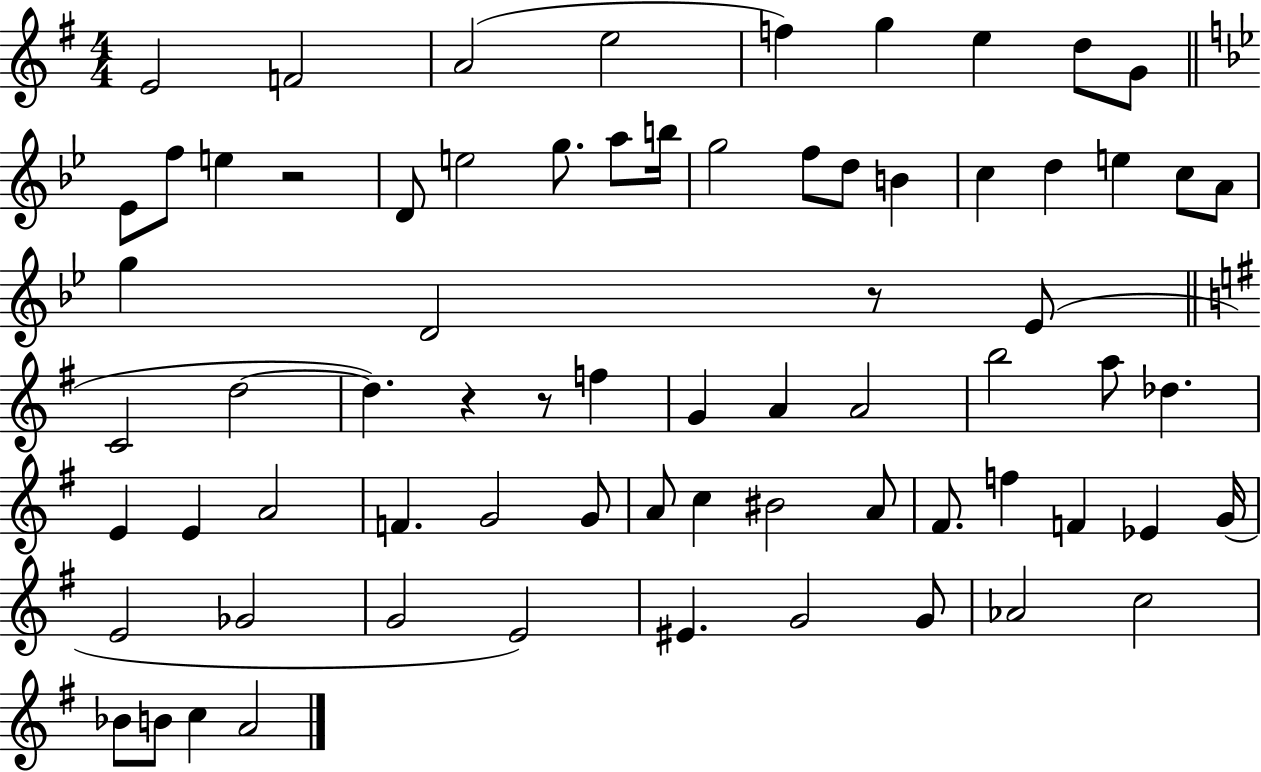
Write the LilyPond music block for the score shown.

{
  \clef treble
  \numericTimeSignature
  \time 4/4
  \key g \major
  e'2 f'2 | a'2( e''2 | f''4) g''4 e''4 d''8 g'8 | \bar "||" \break \key bes \major ees'8 f''8 e''4 r2 | d'8 e''2 g''8. a''8 b''16 | g''2 f''8 d''8 b'4 | c''4 d''4 e''4 c''8 a'8 | \break g''4 d'2 r8 ees'8( | \bar "||" \break \key g \major c'2 d''2~ | d''4.) r4 r8 f''4 | g'4 a'4 a'2 | b''2 a''8 des''4. | \break e'4 e'4 a'2 | f'4. g'2 g'8 | a'8 c''4 bis'2 a'8 | fis'8. f''4 f'4 ees'4 g'16( | \break e'2 ges'2 | g'2 e'2) | eis'4. g'2 g'8 | aes'2 c''2 | \break bes'8 b'8 c''4 a'2 | \bar "|."
}